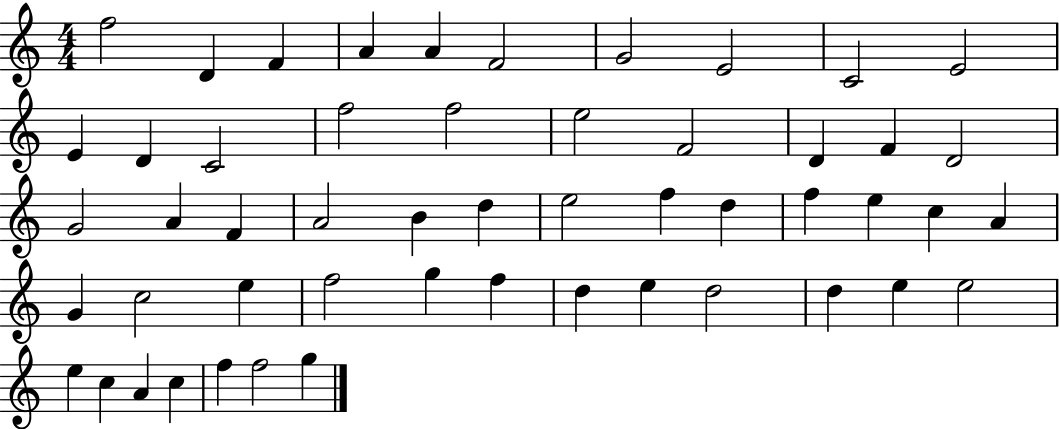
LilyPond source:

{
  \clef treble
  \numericTimeSignature
  \time 4/4
  \key c \major
  f''2 d'4 f'4 | a'4 a'4 f'2 | g'2 e'2 | c'2 e'2 | \break e'4 d'4 c'2 | f''2 f''2 | e''2 f'2 | d'4 f'4 d'2 | \break g'2 a'4 f'4 | a'2 b'4 d''4 | e''2 f''4 d''4 | f''4 e''4 c''4 a'4 | \break g'4 c''2 e''4 | f''2 g''4 f''4 | d''4 e''4 d''2 | d''4 e''4 e''2 | \break e''4 c''4 a'4 c''4 | f''4 f''2 g''4 | \bar "|."
}